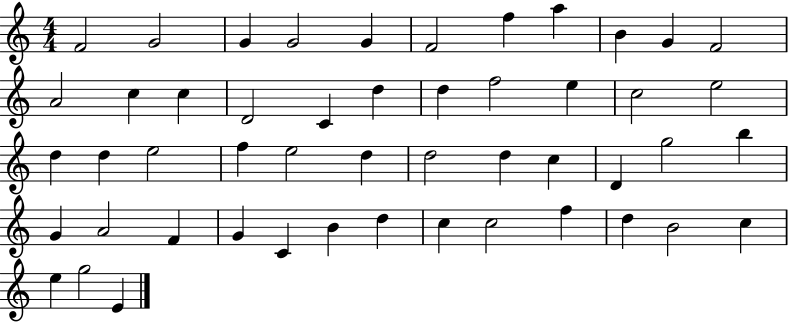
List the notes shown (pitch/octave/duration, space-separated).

F4/h G4/h G4/q G4/h G4/q F4/h F5/q A5/q B4/q G4/q F4/h A4/h C5/q C5/q D4/h C4/q D5/q D5/q F5/h E5/q C5/h E5/h D5/q D5/q E5/h F5/q E5/h D5/q D5/h D5/q C5/q D4/q G5/h B5/q G4/q A4/h F4/q G4/q C4/q B4/q D5/q C5/q C5/h F5/q D5/q B4/h C5/q E5/q G5/h E4/q